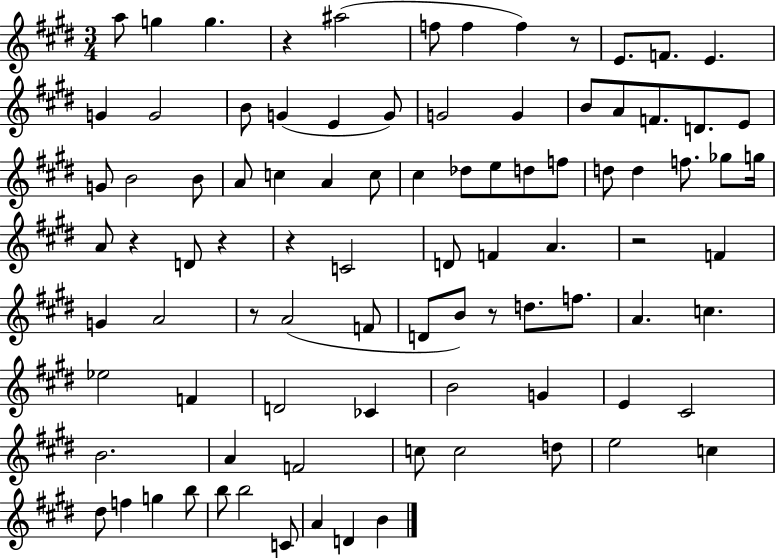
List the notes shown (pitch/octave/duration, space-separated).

A5/e G5/q G5/q. R/q A#5/h F5/e F5/q F5/q R/e E4/e. F4/e. E4/q. G4/q G4/h B4/e G4/q E4/q G4/e G4/h G4/q B4/e A4/e F4/e. D4/e. E4/e G4/e B4/h B4/e A4/e C5/q A4/q C5/e C#5/q Db5/e E5/e D5/e F5/e D5/e D5/q F5/e. Gb5/e G5/s A4/e R/q D4/e R/q R/q C4/h D4/e F4/q A4/q. R/h F4/q G4/q A4/h R/e A4/h F4/e D4/e B4/e R/e D5/e. F5/e. A4/q. C5/q. Eb5/h F4/q D4/h Cb4/q B4/h G4/q E4/q C#4/h B4/h. A4/q F4/h C5/e C5/h D5/e E5/h C5/q D#5/e F5/q G5/q B5/e B5/e B5/h C4/e A4/q D4/q B4/q